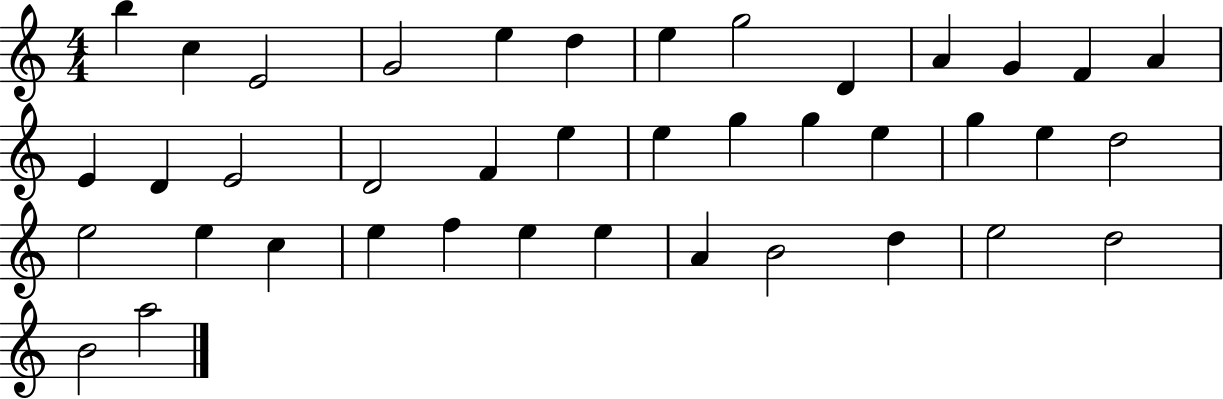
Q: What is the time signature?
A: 4/4